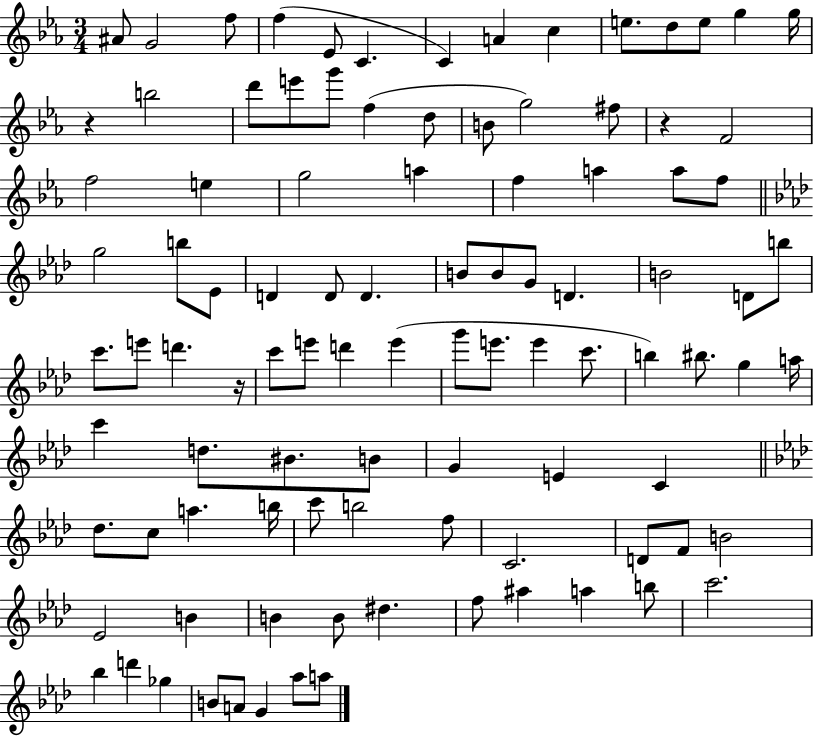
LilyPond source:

{
  \clef treble
  \numericTimeSignature
  \time 3/4
  \key ees \major
  ais'8 g'2 f''8 | f''4( ees'8 c'4. | c'4) a'4 c''4 | e''8. d''8 e''8 g''4 g''16 | \break r4 b''2 | d'''8 e'''8 g'''8 f''4( d''8 | b'8 g''2) fis''8 | r4 f'2 | \break f''2 e''4 | g''2 a''4 | f''4 a''4 a''8 f''8 | \bar "||" \break \key aes \major g''2 b''8 ees'8 | d'4 d'8 d'4. | b'8 b'8 g'8 d'4. | b'2 d'8 b''8 | \break c'''8. e'''8 d'''4. r16 | c'''8 e'''8 d'''4 e'''4( | g'''8 e'''8. e'''4 c'''8. | b''4) bis''8. g''4 a''16 | \break c'''4 d''8. bis'8. b'8 | g'4 e'4 c'4 | \bar "||" \break \key f \minor des''8. c''8 a''4. b''16 | c'''8 b''2 f''8 | c'2. | d'8 f'8 b'2 | \break ees'2 b'4 | b'4 b'8 dis''4. | f''8 ais''4 a''4 b''8 | c'''2. | \break bes''4 d'''4 ges''4 | b'8 a'8 g'4 aes''8 a''8 | \bar "|."
}